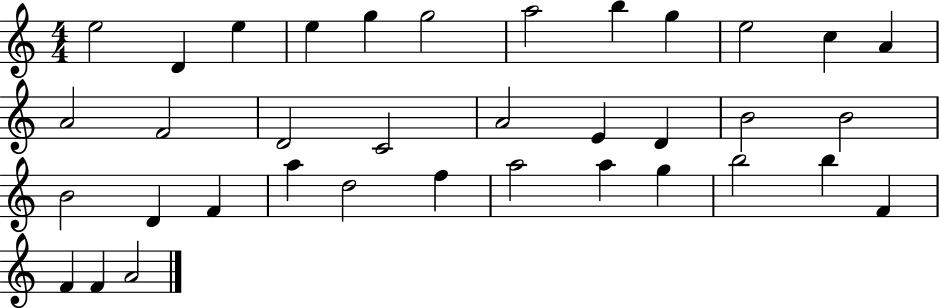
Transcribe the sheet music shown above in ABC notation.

X:1
T:
M:4/4
L:1/8
K:C
e4 D2 e2 | e2 g2 g4 | a4 b2 g2 | e4 c2 A2 |
A4 F4 | D4 C4 | A4 E2 D2 | B4 B4 |
B4 D2 F2 | a2 d4 f2 | a4 a2 g2 | b4 b2 F2 |
F2 F2 A4 |]